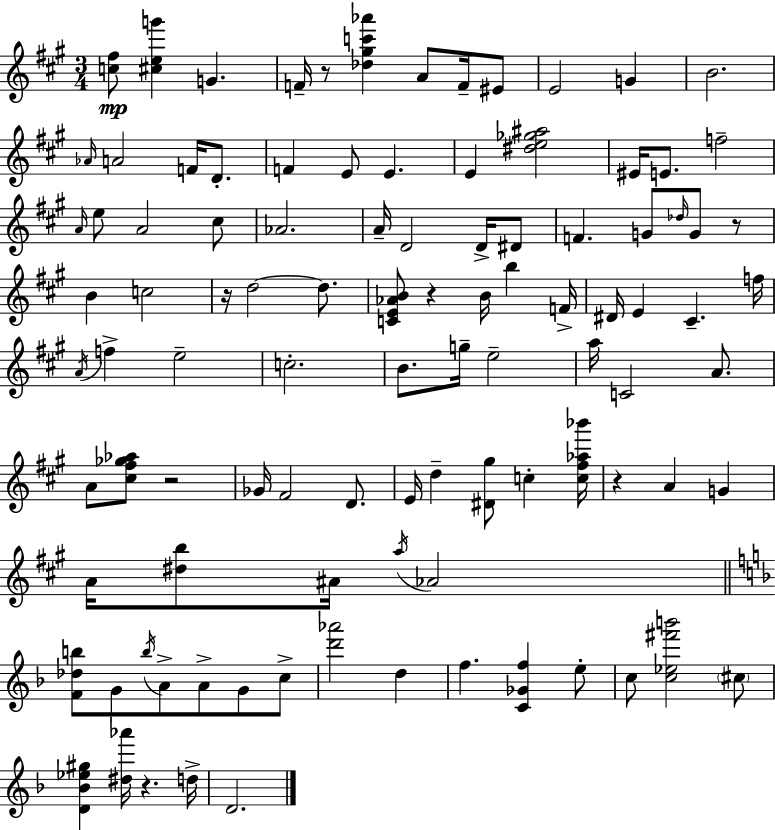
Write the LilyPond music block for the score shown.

{
  \clef treble
  \numericTimeSignature
  \time 3/4
  \key a \major
  <c'' fis''>8\mp <cis'' e'' g'''>4 g'4. | f'16-- r8 <des'' gis'' c''' aes'''>4 a'8 f'16-- eis'8 | e'2 g'4 | b'2. | \break \grace { aes'16 } a'2 f'16 d'8.-. | f'4 e'8 e'4. | e'4 <dis'' e'' ges'' ais''>2 | eis'16 e'8. f''2-- | \break \grace { a'16 } e''8 a'2 cis''8 | aes'2. | a'16-- d'2 d'16-> dis'8 | f'4. g'8 \grace { des''16 } g'8 r8 | \break b'4 c''2 | r16 d''2~ d''8. | <c' e' aes' b'>8 r4 b'16 b''4 f'16-> | dis'16 e'4 cis'4.-- f''16 | \break \acciaccatura { a'16 } f''4-> e''2-- | c''2.-. | b'8. g''16-- e''2-- | a''16 c'2 a'8. | \break a'8 <cis'' fis'' ges'' aes''>8 r2 | ges'16 fis'2 d'8. | e'16 d''4-- <dis' gis''>8 c''4-. <c'' fis'' aes'' bes'''>16 | r4 a'4 g'4 | \break a'16 <dis'' b''>8 ais'16 \acciaccatura { a''16 } aes'2 | \bar "||" \break \key f \major <f' des'' b''>8 g'8 \acciaccatura { b''16 } a'8-> a'8-> g'8 c''8-> | <d''' aes'''>2 d''4 | f''4. <c' ges' f''>4 e''8-. | c''8 <c'' ees'' fis''' b'''>2 \parenthesize cis''8 | \break <d' bes' ees'' gis''>4 <dis'' aes'''>16 r4. d''16-> | d'2. | \bar "|."
}